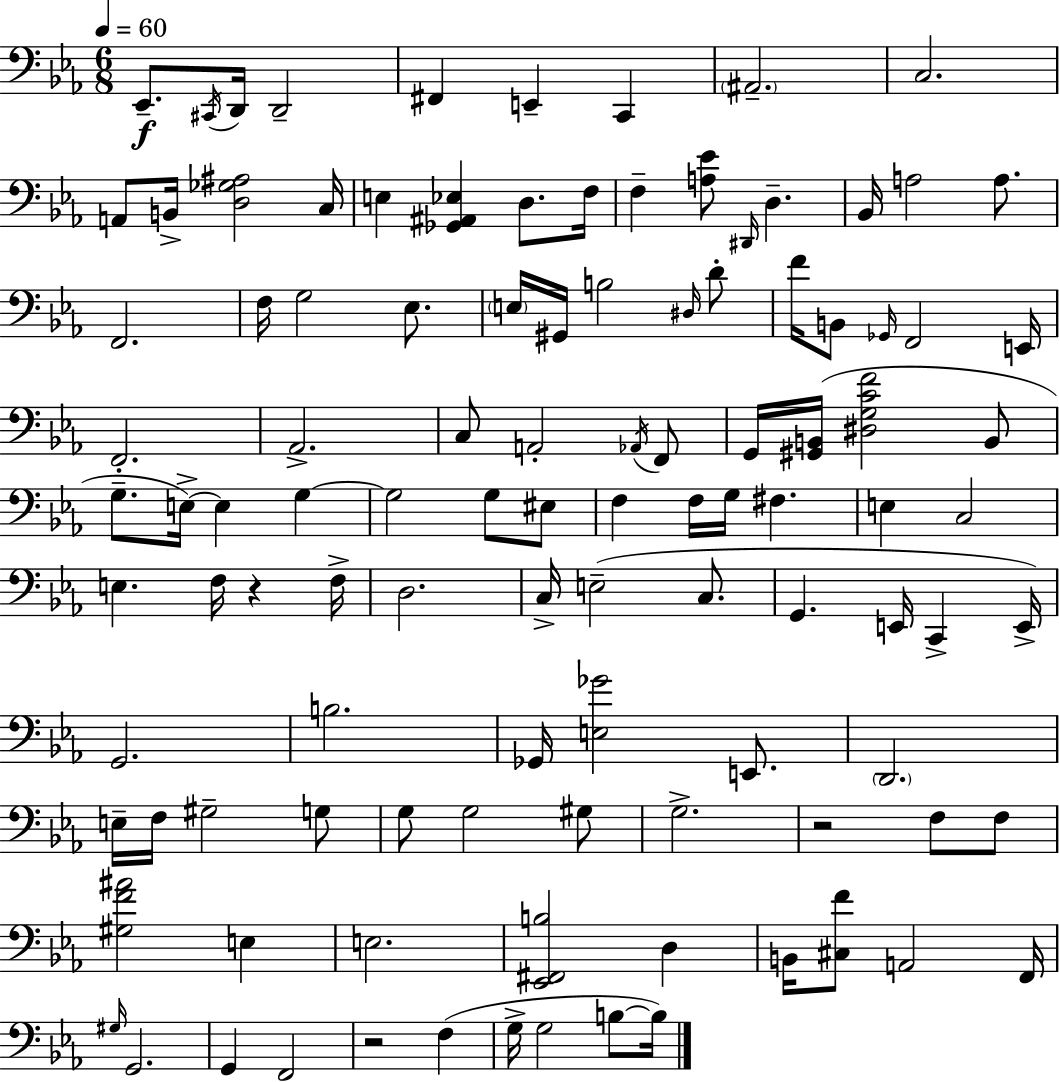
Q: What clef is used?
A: bass